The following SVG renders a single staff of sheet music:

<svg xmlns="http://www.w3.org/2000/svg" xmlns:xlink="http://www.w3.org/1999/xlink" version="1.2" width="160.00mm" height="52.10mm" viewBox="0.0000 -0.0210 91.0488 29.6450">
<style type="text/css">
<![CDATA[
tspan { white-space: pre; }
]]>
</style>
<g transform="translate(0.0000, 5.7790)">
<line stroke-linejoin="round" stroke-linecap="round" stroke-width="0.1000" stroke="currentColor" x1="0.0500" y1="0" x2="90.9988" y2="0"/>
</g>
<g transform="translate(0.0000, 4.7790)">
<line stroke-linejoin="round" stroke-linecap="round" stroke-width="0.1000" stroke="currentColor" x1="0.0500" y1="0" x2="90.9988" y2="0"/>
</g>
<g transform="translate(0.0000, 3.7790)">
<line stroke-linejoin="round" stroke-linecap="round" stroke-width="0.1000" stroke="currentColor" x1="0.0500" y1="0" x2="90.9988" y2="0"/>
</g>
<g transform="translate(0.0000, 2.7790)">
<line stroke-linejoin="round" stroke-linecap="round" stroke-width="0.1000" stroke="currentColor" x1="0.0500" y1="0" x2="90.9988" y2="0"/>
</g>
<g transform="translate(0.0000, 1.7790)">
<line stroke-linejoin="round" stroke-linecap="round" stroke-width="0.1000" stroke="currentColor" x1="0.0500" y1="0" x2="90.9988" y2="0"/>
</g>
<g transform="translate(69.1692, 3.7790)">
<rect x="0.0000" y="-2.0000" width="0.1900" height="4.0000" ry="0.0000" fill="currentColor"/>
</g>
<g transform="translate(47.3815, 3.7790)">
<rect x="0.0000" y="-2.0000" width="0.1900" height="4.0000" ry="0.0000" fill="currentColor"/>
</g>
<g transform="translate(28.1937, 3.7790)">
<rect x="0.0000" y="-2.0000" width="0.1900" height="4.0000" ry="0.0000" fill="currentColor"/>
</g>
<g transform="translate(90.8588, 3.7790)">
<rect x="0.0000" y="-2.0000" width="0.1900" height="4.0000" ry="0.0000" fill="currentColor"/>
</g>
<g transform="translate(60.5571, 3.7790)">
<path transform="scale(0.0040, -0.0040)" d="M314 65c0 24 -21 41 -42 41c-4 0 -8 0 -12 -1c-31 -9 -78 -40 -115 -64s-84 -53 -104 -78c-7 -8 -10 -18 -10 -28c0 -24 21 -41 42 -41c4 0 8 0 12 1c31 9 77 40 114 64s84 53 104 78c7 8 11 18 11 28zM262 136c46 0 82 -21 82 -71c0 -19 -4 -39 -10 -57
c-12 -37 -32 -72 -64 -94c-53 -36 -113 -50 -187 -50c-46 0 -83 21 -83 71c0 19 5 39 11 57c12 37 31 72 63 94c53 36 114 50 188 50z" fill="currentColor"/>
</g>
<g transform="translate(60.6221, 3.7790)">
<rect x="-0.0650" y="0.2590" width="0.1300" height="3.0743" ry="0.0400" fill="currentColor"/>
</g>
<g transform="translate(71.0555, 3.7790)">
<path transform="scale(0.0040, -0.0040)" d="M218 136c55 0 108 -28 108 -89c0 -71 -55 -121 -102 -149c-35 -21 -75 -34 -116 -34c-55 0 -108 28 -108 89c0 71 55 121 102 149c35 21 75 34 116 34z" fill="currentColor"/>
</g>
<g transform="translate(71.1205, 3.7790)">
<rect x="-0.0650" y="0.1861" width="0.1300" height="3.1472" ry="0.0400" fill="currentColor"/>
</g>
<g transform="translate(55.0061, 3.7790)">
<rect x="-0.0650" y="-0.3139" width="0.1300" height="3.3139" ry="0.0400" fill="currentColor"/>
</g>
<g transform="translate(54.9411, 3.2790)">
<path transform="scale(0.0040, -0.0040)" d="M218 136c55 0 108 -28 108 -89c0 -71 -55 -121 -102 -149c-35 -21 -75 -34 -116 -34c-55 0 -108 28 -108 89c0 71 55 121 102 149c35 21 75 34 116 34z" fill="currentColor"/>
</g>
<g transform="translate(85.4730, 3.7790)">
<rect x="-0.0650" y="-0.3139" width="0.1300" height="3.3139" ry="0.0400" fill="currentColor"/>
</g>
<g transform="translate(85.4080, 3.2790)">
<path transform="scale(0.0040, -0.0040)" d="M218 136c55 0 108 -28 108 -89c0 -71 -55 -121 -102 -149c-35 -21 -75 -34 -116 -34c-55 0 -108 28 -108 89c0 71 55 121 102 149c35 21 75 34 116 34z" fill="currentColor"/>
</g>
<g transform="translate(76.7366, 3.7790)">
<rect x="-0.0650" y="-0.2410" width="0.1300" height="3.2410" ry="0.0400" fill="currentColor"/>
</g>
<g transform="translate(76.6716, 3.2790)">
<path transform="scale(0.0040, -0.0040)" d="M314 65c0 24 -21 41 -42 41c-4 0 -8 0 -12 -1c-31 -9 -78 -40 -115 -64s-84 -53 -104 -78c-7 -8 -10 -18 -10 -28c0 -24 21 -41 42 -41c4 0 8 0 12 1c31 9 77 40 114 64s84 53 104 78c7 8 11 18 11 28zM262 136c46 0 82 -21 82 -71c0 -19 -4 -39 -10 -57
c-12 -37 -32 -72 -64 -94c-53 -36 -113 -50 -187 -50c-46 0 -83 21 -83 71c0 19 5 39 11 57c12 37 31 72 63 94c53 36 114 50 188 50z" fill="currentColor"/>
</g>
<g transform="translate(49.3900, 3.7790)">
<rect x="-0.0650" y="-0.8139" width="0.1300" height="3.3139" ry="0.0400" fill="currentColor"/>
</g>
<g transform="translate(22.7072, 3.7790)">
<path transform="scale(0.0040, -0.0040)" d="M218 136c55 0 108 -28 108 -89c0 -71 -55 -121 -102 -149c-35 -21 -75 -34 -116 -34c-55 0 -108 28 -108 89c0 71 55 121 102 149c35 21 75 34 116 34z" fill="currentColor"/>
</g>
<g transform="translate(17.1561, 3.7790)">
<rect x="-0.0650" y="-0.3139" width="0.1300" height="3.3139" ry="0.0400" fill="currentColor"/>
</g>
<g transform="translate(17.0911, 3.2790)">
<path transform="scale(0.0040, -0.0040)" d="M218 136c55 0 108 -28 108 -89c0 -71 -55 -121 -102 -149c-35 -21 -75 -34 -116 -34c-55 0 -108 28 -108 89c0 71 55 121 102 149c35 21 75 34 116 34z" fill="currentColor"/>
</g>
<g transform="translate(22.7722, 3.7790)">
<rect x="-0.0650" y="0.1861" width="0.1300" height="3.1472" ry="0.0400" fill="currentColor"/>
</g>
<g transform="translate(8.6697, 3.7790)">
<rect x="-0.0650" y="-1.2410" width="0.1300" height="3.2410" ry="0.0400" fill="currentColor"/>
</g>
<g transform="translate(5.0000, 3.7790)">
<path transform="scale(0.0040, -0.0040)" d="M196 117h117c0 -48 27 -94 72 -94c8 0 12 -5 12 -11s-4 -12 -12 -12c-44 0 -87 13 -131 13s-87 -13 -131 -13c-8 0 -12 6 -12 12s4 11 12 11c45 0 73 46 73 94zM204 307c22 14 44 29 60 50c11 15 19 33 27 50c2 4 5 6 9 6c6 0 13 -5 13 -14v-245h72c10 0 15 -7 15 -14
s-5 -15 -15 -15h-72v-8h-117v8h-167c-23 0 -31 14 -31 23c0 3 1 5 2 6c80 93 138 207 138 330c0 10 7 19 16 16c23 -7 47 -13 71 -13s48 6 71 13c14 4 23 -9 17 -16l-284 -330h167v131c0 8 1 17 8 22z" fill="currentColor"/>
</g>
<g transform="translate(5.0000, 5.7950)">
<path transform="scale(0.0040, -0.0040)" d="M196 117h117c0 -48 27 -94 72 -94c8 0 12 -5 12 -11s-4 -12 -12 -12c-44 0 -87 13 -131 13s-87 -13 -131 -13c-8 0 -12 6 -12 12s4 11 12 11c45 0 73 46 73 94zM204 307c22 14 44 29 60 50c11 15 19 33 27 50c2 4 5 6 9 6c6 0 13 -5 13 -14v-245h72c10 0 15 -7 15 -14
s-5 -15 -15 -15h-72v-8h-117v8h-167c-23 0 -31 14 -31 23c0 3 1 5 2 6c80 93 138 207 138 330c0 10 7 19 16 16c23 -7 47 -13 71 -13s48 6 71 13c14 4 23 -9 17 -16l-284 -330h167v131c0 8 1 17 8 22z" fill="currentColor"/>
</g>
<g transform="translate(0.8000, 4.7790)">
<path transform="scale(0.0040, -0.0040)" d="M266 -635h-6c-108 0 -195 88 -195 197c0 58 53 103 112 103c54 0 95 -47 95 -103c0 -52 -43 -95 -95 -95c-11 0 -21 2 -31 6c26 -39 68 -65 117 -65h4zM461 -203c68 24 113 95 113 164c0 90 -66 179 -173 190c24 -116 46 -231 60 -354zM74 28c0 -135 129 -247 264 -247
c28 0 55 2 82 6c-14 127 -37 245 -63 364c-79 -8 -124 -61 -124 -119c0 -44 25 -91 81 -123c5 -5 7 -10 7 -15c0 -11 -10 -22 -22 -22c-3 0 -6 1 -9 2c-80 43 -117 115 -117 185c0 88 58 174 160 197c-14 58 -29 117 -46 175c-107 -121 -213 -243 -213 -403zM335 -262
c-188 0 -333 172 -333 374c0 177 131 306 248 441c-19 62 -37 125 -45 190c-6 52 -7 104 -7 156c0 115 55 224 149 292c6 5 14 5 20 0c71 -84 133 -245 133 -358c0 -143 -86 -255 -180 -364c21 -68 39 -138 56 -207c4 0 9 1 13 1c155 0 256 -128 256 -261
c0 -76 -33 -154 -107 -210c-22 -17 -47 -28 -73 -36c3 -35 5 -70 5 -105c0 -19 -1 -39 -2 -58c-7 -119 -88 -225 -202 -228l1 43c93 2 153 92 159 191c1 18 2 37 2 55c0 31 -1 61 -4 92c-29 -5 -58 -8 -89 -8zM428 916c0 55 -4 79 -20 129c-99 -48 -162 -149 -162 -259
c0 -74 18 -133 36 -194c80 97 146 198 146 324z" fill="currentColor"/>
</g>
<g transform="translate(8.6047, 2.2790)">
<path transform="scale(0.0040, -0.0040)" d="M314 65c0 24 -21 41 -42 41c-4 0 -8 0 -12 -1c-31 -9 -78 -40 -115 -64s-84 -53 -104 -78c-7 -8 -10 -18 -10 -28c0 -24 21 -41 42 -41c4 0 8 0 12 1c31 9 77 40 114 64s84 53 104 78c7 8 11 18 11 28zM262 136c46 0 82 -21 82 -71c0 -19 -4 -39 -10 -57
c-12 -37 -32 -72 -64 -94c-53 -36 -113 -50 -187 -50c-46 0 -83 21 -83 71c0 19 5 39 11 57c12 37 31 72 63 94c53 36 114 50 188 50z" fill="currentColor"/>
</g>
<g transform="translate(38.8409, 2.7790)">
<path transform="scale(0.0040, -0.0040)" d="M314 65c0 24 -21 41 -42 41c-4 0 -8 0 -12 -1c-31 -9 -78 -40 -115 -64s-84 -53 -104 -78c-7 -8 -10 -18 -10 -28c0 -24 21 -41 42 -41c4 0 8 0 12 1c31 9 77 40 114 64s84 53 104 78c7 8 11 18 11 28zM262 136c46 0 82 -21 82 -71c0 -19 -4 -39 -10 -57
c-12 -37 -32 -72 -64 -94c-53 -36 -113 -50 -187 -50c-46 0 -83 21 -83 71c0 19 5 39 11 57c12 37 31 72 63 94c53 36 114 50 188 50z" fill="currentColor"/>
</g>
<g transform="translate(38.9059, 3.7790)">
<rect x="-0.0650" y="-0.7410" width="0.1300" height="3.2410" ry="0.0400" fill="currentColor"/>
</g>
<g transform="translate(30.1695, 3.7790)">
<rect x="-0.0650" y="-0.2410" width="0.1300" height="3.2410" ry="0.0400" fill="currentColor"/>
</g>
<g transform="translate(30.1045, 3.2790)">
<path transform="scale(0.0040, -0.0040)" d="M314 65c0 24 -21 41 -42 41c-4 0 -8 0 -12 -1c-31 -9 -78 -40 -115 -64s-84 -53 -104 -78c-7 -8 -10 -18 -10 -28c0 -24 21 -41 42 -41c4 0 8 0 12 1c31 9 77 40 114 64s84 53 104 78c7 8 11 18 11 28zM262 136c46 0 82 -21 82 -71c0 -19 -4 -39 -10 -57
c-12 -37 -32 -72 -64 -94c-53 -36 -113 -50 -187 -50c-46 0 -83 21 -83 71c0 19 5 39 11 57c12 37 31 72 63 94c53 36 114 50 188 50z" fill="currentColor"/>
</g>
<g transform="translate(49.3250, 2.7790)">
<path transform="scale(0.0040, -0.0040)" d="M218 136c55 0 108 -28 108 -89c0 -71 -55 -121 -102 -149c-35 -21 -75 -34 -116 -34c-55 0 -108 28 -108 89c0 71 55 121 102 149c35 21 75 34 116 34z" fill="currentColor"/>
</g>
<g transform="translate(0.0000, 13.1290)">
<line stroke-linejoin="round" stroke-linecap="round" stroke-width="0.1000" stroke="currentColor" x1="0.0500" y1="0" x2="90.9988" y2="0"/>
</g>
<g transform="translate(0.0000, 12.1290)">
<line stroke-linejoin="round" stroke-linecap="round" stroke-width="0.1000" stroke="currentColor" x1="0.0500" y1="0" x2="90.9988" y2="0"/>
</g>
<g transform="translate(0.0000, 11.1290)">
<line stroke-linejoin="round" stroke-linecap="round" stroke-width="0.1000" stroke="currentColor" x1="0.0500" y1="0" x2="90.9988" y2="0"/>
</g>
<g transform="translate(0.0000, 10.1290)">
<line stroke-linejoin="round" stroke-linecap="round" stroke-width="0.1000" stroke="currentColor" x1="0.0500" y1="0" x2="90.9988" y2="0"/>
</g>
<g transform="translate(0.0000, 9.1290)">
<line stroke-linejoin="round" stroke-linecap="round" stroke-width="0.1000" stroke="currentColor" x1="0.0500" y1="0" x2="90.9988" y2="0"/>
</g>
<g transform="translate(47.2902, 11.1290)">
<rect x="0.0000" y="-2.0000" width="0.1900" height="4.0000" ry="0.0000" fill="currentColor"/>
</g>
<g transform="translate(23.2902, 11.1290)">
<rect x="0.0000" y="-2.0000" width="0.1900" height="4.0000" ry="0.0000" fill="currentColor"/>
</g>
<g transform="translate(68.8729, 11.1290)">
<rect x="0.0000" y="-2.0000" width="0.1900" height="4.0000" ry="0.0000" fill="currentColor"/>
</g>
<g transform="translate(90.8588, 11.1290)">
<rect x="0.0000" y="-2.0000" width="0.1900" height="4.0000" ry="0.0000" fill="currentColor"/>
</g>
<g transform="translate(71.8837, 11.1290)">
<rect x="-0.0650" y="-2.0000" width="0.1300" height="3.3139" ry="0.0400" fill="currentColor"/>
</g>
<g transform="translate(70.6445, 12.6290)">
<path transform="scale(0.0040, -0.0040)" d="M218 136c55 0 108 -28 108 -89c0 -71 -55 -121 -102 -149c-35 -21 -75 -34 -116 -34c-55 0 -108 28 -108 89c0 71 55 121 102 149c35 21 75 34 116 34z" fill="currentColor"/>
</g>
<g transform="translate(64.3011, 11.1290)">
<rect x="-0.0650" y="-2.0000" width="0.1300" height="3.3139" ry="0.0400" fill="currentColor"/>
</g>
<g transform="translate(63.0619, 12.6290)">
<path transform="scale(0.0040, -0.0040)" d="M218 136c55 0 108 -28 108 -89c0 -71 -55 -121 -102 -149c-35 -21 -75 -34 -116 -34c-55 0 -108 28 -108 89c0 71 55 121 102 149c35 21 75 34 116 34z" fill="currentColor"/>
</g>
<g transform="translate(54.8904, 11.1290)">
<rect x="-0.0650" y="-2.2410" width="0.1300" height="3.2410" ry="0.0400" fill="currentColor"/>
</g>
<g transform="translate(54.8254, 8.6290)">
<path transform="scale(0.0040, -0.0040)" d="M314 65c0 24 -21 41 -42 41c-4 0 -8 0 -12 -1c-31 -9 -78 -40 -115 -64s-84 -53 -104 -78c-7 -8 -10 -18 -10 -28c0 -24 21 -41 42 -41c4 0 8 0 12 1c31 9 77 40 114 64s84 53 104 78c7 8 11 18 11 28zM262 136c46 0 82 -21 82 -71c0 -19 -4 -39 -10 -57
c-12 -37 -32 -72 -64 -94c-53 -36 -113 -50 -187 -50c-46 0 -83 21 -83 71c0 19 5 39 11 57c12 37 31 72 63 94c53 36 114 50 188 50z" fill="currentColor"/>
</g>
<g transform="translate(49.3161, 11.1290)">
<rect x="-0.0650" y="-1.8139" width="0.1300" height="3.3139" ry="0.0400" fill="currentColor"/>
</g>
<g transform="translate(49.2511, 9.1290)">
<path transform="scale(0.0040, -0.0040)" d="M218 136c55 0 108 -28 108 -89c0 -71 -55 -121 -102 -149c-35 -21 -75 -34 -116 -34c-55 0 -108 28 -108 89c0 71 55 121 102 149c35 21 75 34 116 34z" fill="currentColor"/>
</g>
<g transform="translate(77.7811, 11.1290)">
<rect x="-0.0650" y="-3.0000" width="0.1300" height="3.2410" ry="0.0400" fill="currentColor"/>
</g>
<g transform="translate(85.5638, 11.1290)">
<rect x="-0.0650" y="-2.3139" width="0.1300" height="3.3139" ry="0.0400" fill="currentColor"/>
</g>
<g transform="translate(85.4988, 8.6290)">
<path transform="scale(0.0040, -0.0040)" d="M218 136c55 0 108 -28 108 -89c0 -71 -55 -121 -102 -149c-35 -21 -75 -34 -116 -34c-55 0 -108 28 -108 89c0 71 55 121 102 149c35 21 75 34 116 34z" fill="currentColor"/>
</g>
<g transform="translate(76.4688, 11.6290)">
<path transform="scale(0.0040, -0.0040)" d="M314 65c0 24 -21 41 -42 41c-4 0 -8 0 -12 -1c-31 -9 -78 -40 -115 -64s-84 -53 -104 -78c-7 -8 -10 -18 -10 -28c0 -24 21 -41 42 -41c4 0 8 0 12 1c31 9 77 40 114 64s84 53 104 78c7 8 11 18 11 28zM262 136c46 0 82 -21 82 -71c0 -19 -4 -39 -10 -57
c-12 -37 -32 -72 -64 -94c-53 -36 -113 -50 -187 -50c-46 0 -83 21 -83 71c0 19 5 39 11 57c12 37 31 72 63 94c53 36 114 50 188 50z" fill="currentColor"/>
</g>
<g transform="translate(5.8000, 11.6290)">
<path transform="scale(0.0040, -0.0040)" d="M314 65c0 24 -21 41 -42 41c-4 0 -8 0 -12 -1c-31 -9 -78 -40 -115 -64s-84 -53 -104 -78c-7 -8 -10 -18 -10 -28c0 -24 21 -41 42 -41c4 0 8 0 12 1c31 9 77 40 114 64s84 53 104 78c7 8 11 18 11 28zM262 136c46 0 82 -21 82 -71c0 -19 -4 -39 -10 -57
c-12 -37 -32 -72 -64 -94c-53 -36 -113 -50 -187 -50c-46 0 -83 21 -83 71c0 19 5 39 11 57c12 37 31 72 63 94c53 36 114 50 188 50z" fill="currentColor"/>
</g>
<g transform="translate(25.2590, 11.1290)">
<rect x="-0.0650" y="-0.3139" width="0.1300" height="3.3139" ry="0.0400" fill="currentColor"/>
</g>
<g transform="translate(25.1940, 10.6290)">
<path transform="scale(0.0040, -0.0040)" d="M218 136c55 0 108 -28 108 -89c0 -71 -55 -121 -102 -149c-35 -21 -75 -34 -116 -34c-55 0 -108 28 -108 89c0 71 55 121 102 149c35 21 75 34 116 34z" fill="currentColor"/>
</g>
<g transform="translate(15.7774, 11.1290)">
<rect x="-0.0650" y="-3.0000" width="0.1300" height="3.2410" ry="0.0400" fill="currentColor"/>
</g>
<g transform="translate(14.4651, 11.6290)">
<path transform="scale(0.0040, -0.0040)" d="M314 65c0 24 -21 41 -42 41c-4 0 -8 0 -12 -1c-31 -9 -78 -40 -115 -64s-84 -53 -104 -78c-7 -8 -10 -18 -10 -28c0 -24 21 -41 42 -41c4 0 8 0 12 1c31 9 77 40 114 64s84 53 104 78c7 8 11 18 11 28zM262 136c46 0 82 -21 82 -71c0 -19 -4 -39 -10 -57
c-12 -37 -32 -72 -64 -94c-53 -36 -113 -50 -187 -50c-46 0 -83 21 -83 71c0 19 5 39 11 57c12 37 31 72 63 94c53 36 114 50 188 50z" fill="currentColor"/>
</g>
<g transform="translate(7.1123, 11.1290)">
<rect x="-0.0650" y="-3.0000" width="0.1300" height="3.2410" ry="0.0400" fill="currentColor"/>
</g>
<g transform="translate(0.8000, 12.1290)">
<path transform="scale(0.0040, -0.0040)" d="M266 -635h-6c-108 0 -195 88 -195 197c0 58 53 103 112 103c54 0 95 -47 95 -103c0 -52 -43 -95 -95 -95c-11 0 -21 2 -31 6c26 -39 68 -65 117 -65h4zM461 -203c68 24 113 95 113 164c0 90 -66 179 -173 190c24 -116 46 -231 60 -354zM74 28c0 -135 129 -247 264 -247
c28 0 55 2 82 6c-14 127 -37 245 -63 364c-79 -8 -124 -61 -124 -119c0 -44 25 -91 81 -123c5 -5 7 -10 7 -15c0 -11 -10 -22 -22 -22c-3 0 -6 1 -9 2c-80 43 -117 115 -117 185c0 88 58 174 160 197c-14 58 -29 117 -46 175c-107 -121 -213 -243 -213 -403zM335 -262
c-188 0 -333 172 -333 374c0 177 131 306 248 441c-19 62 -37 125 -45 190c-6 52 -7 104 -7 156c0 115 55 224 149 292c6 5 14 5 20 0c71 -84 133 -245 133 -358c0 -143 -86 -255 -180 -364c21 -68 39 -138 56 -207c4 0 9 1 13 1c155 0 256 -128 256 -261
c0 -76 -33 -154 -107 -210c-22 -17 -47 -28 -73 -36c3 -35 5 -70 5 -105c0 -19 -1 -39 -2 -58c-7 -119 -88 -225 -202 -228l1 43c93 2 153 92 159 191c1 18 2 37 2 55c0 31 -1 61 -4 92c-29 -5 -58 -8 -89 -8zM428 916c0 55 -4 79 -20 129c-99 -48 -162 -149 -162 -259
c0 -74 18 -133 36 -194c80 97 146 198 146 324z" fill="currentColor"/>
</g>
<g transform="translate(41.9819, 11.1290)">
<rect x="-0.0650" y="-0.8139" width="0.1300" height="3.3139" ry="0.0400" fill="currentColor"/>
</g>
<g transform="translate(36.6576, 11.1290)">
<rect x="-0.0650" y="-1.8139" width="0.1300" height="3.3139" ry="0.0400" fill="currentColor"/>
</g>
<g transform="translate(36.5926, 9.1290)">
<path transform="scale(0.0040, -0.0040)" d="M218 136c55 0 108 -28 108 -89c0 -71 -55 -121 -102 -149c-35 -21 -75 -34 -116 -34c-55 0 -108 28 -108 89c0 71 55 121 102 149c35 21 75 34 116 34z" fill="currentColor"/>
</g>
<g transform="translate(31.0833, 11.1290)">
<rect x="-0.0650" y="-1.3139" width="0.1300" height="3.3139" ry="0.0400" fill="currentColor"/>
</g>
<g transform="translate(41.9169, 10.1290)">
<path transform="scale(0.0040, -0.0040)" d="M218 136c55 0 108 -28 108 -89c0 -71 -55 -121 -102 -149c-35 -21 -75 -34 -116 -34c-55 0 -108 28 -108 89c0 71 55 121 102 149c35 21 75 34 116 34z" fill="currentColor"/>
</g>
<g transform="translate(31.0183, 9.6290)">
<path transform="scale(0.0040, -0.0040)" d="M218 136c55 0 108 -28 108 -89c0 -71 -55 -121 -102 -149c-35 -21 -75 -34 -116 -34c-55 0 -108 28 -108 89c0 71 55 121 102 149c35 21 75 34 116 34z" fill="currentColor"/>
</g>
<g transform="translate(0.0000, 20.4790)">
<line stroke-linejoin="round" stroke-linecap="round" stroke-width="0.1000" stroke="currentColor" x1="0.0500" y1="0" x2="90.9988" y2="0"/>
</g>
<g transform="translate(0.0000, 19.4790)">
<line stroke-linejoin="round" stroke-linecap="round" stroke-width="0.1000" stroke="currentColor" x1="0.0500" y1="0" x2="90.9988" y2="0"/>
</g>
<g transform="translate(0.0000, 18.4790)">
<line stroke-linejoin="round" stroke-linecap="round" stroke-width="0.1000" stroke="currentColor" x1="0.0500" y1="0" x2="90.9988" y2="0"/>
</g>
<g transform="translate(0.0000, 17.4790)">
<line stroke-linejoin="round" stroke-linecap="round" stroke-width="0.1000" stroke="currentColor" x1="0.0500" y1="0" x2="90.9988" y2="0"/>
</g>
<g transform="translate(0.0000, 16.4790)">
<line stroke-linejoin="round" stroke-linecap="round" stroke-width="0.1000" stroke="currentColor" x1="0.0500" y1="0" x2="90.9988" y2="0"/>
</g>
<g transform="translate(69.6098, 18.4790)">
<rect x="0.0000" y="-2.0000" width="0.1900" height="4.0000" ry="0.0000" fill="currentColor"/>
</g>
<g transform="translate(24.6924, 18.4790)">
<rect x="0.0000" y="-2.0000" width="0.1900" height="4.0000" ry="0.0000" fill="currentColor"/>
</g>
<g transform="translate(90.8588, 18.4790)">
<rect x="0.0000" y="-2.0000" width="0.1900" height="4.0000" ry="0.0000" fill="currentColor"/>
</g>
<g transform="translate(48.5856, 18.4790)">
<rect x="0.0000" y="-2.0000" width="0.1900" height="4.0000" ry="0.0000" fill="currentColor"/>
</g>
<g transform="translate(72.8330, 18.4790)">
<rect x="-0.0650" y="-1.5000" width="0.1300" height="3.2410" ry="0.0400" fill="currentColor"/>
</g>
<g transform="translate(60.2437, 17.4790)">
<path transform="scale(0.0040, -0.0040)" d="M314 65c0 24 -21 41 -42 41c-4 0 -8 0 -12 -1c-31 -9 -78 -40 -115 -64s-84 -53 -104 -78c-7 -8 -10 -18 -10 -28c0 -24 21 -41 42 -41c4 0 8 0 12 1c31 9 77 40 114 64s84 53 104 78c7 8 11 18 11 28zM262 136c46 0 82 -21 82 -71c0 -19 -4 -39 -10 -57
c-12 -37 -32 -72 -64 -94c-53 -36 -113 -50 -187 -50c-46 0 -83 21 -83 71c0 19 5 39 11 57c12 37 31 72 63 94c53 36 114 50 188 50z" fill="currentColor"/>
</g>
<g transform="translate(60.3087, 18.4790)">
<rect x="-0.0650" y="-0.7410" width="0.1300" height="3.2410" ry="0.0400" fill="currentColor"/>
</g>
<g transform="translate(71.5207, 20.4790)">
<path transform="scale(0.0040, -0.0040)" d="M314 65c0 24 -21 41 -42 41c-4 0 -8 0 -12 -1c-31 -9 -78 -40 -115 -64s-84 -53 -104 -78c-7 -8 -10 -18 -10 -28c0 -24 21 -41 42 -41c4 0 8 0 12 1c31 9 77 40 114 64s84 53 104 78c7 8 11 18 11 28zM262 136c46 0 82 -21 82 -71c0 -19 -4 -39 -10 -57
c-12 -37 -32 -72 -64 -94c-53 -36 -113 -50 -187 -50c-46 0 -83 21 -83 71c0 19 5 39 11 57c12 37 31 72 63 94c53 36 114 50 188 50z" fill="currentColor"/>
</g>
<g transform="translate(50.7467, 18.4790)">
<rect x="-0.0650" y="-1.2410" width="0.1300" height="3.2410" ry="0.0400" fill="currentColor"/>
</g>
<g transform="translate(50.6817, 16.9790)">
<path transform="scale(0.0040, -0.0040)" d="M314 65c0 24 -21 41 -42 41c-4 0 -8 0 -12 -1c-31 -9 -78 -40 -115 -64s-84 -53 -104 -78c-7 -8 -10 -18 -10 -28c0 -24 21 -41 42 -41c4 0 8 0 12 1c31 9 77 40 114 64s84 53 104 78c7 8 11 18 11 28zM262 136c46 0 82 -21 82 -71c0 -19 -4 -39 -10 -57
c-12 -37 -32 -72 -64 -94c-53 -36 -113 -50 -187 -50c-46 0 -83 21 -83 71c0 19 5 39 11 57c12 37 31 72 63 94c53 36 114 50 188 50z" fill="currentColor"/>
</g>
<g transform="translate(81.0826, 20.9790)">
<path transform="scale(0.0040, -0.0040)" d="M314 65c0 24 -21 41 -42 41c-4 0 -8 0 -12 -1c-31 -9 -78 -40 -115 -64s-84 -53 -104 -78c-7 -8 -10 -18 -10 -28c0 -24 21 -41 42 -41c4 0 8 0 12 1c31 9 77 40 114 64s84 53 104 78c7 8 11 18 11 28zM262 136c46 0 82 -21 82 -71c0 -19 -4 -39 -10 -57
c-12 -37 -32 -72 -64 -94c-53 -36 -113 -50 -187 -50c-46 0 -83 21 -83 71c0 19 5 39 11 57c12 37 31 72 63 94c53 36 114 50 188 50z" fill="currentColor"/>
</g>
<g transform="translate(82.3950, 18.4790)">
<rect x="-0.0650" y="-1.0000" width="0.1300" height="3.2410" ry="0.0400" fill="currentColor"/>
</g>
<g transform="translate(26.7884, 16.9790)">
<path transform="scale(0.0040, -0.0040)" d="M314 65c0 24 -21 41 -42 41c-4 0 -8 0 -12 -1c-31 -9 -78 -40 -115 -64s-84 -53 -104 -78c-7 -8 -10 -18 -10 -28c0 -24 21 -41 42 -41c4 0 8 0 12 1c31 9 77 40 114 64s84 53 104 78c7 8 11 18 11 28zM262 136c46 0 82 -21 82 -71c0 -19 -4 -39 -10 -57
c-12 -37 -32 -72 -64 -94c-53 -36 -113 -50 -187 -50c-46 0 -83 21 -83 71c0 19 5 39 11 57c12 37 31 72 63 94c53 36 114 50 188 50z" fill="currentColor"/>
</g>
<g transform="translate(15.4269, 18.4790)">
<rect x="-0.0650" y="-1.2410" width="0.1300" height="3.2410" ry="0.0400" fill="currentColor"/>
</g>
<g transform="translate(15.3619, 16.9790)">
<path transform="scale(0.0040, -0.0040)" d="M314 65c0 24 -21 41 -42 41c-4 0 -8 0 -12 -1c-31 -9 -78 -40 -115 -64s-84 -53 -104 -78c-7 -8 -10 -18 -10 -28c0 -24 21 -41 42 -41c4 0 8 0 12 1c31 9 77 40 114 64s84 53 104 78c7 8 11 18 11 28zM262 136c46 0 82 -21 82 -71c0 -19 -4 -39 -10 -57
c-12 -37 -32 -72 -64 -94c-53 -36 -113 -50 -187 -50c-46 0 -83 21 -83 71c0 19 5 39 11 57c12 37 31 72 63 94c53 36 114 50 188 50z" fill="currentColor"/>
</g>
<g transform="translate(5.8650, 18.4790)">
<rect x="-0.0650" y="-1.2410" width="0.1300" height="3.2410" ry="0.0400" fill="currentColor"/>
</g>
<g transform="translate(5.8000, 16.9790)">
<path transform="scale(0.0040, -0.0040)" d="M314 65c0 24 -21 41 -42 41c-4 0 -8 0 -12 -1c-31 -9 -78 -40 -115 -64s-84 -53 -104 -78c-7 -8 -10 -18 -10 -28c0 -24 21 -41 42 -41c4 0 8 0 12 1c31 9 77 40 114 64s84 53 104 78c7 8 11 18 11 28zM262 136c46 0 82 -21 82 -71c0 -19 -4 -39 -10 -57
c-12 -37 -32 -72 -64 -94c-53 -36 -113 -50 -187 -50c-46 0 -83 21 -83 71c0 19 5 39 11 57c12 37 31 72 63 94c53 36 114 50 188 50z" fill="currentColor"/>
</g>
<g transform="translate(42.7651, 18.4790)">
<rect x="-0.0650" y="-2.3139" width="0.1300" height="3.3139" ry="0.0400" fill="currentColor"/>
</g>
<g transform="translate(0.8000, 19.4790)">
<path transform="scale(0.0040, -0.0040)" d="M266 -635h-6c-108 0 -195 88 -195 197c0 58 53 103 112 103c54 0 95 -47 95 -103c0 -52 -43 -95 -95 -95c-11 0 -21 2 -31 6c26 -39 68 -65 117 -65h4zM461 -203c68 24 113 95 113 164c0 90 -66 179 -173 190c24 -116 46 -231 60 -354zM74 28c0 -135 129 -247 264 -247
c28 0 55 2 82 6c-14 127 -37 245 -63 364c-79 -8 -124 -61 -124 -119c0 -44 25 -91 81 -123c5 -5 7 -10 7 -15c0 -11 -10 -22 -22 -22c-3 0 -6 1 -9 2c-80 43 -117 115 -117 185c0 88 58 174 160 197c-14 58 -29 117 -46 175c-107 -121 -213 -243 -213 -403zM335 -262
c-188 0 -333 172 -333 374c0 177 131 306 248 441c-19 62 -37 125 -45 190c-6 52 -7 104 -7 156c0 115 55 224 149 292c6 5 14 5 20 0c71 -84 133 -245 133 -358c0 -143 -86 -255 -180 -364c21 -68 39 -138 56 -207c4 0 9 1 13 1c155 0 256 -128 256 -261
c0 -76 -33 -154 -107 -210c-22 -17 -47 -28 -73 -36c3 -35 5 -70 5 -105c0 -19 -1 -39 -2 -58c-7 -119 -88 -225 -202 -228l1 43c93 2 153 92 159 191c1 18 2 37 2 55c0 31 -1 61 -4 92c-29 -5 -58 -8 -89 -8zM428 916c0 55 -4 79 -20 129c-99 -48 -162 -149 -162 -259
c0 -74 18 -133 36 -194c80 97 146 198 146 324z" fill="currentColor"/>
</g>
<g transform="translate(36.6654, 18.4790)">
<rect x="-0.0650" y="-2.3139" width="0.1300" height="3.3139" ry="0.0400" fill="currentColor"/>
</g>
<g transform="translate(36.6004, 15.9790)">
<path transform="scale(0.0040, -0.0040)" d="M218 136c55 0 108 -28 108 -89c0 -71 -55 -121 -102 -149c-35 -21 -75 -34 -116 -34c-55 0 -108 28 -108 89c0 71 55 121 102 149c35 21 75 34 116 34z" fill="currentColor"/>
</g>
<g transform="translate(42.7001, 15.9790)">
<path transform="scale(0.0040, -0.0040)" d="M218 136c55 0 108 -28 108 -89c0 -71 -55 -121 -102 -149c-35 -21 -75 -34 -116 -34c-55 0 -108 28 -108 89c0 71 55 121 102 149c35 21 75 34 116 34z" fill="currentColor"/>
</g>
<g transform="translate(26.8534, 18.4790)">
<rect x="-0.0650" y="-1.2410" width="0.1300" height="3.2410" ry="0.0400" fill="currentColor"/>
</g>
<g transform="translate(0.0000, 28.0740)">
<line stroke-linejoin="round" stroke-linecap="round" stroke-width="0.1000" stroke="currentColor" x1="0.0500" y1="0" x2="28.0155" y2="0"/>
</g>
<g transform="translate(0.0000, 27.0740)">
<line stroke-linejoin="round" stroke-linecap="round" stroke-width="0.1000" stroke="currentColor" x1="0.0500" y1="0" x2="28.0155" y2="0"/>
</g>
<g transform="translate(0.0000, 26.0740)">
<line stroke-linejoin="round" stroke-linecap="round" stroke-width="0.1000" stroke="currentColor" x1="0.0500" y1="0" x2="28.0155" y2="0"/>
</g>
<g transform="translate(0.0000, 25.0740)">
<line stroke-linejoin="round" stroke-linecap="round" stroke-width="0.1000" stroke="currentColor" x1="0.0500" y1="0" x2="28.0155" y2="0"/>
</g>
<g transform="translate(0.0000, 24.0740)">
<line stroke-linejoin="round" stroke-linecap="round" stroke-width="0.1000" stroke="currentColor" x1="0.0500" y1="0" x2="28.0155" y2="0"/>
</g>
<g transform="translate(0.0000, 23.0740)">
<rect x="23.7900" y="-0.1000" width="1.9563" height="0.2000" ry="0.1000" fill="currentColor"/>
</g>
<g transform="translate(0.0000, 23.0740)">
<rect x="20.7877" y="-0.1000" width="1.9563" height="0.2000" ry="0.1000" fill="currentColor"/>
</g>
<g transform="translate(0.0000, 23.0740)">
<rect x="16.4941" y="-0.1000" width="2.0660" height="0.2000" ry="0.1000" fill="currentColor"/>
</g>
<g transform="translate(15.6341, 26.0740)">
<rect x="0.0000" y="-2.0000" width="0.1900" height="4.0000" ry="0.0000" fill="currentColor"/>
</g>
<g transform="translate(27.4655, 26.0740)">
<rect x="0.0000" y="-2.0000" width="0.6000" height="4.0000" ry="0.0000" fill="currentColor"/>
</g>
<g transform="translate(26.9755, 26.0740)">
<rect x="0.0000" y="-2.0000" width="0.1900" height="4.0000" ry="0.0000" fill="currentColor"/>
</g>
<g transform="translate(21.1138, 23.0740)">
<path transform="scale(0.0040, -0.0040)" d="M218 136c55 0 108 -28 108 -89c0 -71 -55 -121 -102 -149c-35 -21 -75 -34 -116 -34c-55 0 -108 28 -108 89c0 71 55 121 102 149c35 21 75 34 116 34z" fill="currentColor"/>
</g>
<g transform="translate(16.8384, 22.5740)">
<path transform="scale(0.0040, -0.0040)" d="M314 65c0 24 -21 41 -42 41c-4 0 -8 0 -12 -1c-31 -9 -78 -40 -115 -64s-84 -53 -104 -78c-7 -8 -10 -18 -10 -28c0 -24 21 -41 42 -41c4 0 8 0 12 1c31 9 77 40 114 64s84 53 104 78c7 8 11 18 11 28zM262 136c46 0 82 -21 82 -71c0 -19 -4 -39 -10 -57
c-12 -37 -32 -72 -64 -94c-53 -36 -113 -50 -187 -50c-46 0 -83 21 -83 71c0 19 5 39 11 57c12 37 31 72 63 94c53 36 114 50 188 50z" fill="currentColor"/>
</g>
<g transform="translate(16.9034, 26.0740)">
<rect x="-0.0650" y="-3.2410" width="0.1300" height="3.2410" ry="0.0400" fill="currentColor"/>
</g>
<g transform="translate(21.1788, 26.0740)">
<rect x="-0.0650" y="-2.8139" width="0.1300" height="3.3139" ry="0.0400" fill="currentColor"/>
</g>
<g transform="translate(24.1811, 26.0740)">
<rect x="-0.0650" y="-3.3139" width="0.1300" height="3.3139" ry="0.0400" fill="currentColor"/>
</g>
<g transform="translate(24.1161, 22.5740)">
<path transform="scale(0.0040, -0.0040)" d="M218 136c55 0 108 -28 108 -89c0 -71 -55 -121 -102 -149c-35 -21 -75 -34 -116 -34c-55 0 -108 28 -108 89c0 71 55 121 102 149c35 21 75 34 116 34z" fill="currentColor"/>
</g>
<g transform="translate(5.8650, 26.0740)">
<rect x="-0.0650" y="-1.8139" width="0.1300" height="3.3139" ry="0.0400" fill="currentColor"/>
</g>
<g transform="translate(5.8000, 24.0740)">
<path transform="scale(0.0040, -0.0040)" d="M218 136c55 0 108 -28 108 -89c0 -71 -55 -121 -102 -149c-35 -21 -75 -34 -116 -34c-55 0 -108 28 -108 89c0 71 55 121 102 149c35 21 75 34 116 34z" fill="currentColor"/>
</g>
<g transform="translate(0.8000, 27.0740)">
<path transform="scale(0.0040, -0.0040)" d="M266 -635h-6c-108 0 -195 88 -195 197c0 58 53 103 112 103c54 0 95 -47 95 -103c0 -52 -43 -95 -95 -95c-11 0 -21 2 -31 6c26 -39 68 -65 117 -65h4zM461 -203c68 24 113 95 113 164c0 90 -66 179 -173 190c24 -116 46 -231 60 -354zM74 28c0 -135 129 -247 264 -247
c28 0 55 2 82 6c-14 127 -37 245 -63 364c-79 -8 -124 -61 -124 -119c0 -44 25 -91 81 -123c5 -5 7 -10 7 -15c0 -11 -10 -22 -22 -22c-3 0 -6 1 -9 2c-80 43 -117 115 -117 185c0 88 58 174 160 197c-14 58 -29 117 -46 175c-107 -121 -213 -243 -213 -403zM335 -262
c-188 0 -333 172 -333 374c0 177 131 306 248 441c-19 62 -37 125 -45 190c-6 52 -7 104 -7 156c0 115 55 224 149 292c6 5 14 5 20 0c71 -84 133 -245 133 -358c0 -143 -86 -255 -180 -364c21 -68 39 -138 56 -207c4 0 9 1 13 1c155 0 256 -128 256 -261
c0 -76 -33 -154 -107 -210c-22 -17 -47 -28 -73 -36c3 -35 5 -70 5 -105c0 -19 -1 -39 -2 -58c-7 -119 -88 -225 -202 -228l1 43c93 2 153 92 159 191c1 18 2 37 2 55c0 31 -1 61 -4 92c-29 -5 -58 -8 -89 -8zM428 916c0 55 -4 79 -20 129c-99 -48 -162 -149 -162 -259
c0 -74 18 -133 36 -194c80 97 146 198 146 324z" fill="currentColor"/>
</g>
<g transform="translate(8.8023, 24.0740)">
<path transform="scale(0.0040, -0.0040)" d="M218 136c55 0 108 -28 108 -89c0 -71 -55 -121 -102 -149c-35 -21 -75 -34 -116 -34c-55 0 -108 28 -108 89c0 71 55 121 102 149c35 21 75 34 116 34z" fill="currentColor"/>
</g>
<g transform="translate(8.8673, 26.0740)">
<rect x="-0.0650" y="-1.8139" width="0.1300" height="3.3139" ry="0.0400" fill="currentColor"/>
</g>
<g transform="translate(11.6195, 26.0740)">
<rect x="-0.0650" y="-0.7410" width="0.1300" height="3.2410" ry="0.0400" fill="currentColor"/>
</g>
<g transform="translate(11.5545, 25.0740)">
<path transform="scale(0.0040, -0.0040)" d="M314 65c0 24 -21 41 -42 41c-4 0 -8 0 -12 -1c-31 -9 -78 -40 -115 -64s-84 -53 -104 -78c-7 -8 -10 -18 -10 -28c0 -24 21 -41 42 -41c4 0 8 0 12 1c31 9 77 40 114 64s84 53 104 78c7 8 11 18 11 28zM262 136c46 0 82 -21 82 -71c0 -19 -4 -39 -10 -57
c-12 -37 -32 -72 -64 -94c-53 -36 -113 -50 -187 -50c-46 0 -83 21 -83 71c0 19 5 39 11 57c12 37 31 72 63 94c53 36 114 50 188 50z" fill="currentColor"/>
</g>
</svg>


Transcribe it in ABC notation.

X:1
T:
M:4/4
L:1/8
K:C
e4 c2 B2 | c4 d4 | d2 c2 B4 | B2 c4 c2 |
A4 A4 | c2 e2 f2 d2 | f2 g4 F2 | F2 A4 g2 |
e4 e4 | e4 g2 g2 | e4 d4 | E4 D4 |
f2 f2 d4 | b4 a2 b2 |]